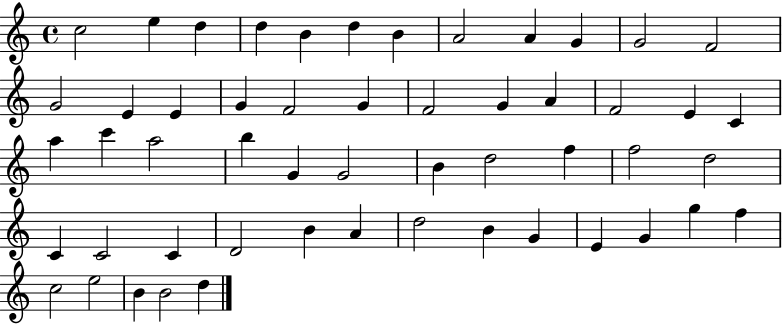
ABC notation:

X:1
T:
M:C
L:1/8
K:C
c4 e2 d2 | d2 B2 d2 B2 | A4 A2 G2 | G4 F4 |
G4 E2 E2 | G2 F4 G2 | F4 G2 A2 | F4 E2 C2 |
a2 c'2 a4 | b2 G2 G4 | B2 d4 f2 | f4 d4 |
C2 C4 C2 | D4 B2 A2 | d4 B2 G2 | E2 G2 g2 f2 |
c4 e4 | B2 B4 d2 |]